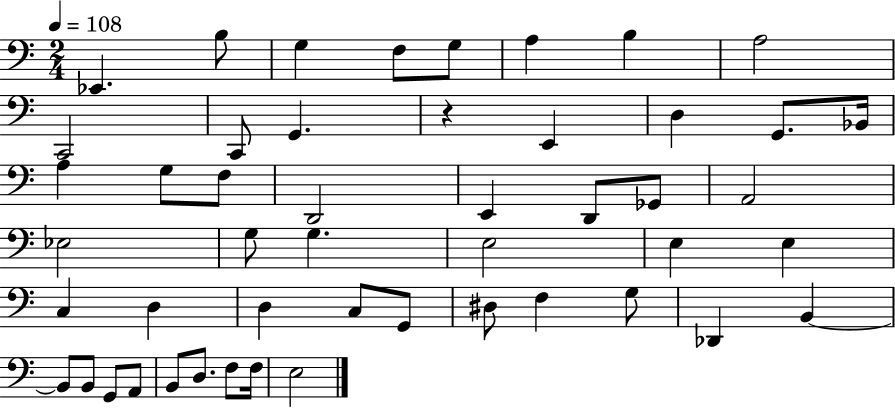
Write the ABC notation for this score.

X:1
T:
M:2/4
L:1/8
Q:1/4=108
K:C clef=bass
_E,,3 B, | G,2 F, G, | A,2 B,2 | A,4 |
C,,4 | C,, G,,3 | z2 E,,2 | D,2 G,,3/2 _B,,/2 |
A,2 G, F, | D,,4 | E,,2 D,, _G,, | A,,4 |
_E,4 | G, G,3 | E,4 | E,2 E,2 |
C,2 D,2 | D,2 C, G,, | ^D, F,2 G, | _D,,2 B,,2- |
B,, B,, G,, A,, | B,, D,3/2 F, F,/2 | E,4 |]